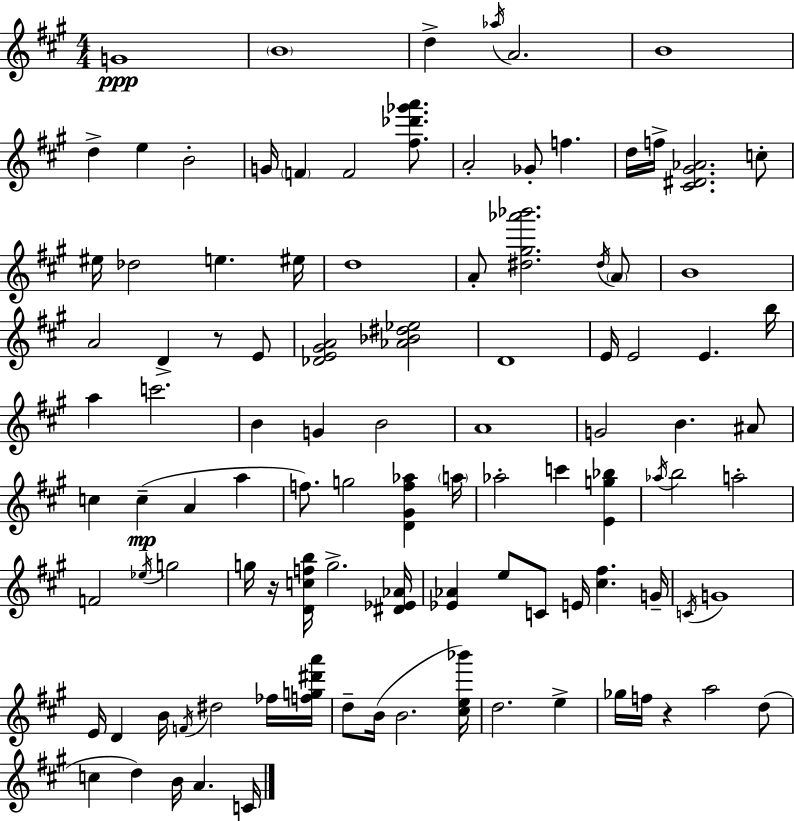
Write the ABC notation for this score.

X:1
T:
M:4/4
L:1/8
K:A
!ppp!=G8 | B8 | !accent!d2 {/_a/2} =A6 | B8 |
!accent!d2 e2 .B4 | =G/2 =F2 =F4 [^f_d'_g'a']3/2 | .A4 ._G =f3 | d/2 !accent!=f/2 [C^DG_A]6 .=c |
^e/2 _d4 =e3 ^e/2 | d8 | .A [^dg_a'_b']6 {/^d/2} =A | B8 |
A4 !accent!D2 z E | [_DEGA]4 [_A_B^d_e]4 | D8 | E/2 E4 E3 b/2 |
a2 =c'6 | B2 =G2 B4 | A8 | =G4 B3 ^A |
=c2 (!mp!!tenuto!=c2 A2 a2 | =f3/2) =g4 [D^G=f_a]2 =a/2 | ._a4 =c'2 [E=g_b]2 | {/_a/2} b4 .=a4 |
=F4 {/_e/2} =g4 | =g/2 z/2 [D=c=fb]/2 !accent!=g6 [^D_E_A]/2 | [_E_A]2 =e =C =E/2 [^cf]3 !tenuto!=G/2 | {/=C/2} =G8 |
E/2 D2 B/2 {/=F/2} ^d4 _f/2 [=f=g^d'a']/2 | !tenuto!d (B/2 B6 [ce_b']/2) | d6 !accent!e2 | _g/2 =f/2 z2 a4 (d |
=c2 d2) B/2 A3 =C/2 |]